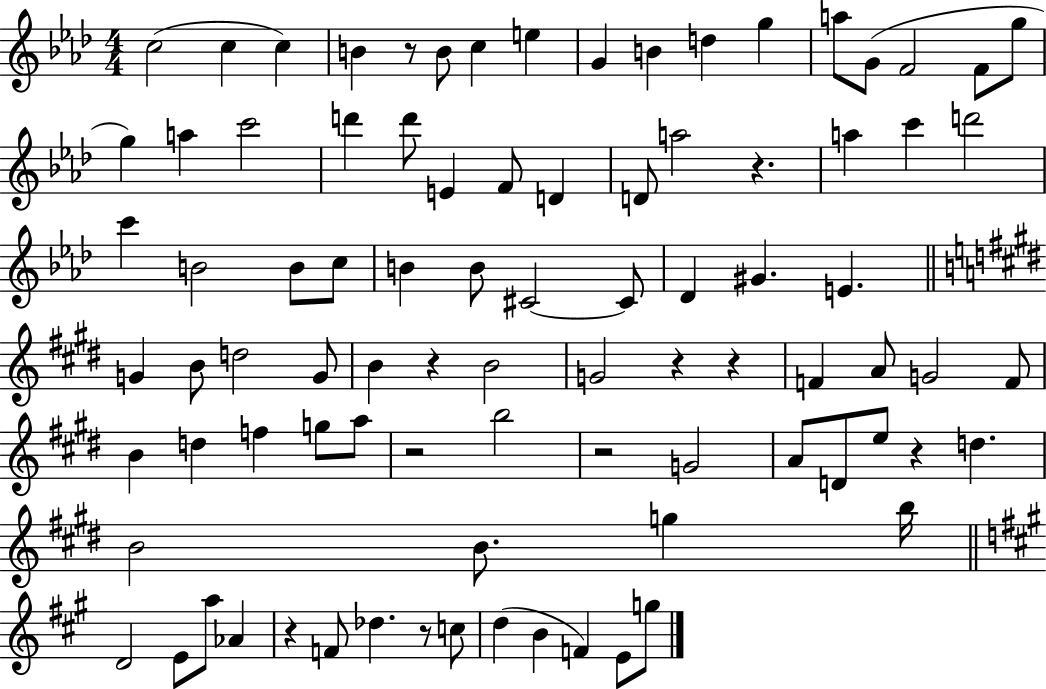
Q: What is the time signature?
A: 4/4